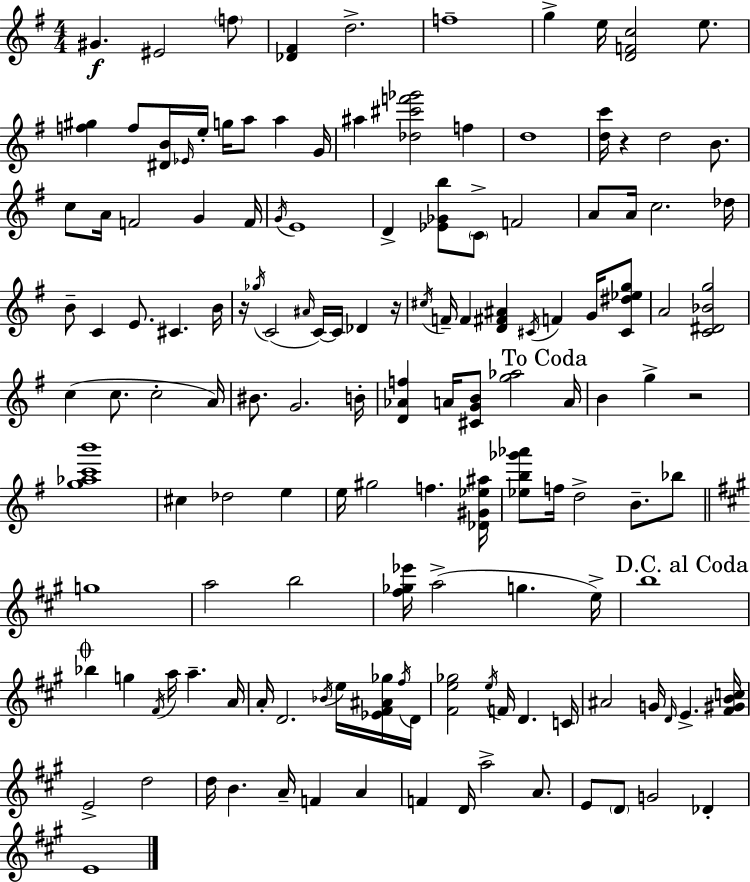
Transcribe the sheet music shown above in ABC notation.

X:1
T:
M:4/4
L:1/8
K:Em
!f!^G3 ^E4 =f | [_DF]2 !accent!=d6 | !tenuto!=f8 | !accent!g2 e/2 [D=Fc]4 e3/2 |
[=f^g]2 =f [^DB]/2 {_E/2} .=e/2 =g/2 a a2 =G/2 | ^a2 [_d^c'=f'_g']4 =f2 | d8 | [dc']/2 z2 d4 B3/2 |
c A/2 =F4 G2 =F/2 | {/G/2} E8 | !accent!D2 [_E_Gb] !accent!C =F4 | A A/2 c6 _d/2 |
!tenuto!B C2 E3/2 ^C3 B/2 | z/2 {/_g/2} (C4 {^A/2} C/2-) C/2 _D2 z/2 | {/^c/2} !tenuto!=F/2 =F2 [D^F^A]2 {/^C/2} =F2 G/2 [^C^d_eg] | A4 [C^D_Bg]4 |
(c2 c3/2 .c4 A/2) | ^B3/2 G6 .=B/2 | [D_A=f]2 =A/2 [^CGB] [g_a]4 =A/2 "^To Coda"| B2 !accent!g2 z4 |
[g_ac'b']8 | ^c2 _d4 e2 | e/2 ^g4 =f3 [_D^G_e^a]/2 | [_eb_g'_a'] =f/2 !accent!d4 !tenuto!B3/2 _b ||
K:A
=g8 | a4 b4 | [f_g_e']/2 (!accent!a4 =g3 !accent!=e/2) | b8 "^D.C. al Coda"|
!coda!_b2 =g2 {/F/2} a/2 !tenuto!a3 A/2 | .A/2 D6 {/_B/2} e/2 [_EF^A_g]/2 {/f/2} D/2 | [Fe_g]4 {/e/2} =F/2 D3 =C/2 | ^A4 =G/2 {D/2} !accent!E3 [F^GB=c]/2 |
!accent!E4 d4 | d/2 B3 !tenuto!A/2 =F2 A2 | =F2 D/2 !accent!a4 A3/2 | E D =G4 ._D2 |
E8 |]